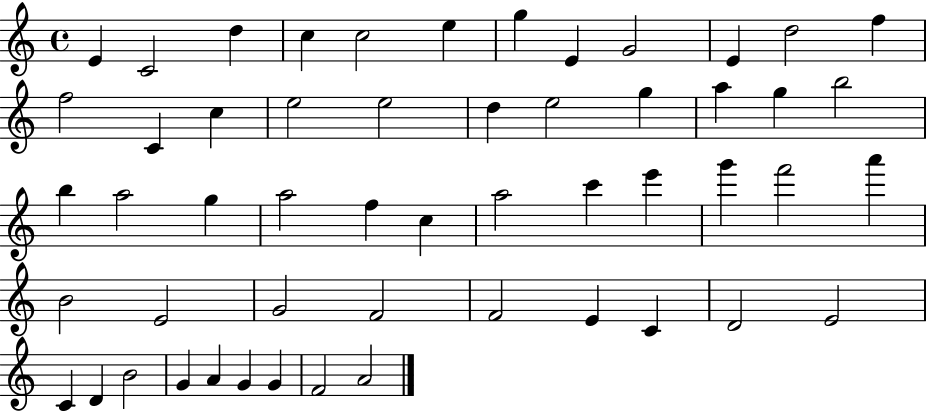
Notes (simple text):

E4/q C4/h D5/q C5/q C5/h E5/q G5/q E4/q G4/h E4/q D5/h F5/q F5/h C4/q C5/q E5/h E5/h D5/q E5/h G5/q A5/q G5/q B5/h B5/q A5/h G5/q A5/h F5/q C5/q A5/h C6/q E6/q G6/q F6/h A6/q B4/h E4/h G4/h F4/h F4/h E4/q C4/q D4/h E4/h C4/q D4/q B4/h G4/q A4/q G4/q G4/q F4/h A4/h